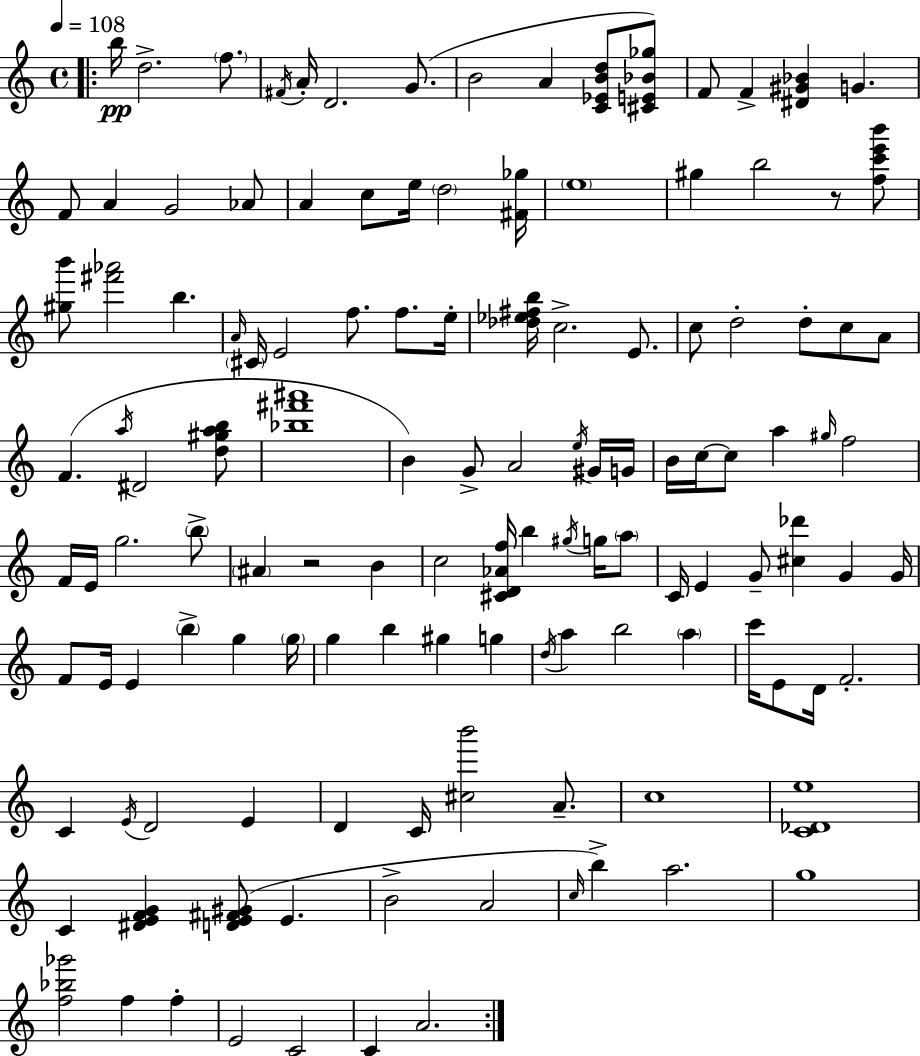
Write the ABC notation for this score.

X:1
T:
M:C
L:1/8
Q:1/4=108
K:C
|: !pp!b/2 !accent!d6 f3/2 | {/^F/2} .A/2 D6 (G3/2 | B4 A2 [C_EBd] [^C=E_B_g]) | F !accent!F2 [^D^G_B]2 =G3 |
F A2 G4 _A | A2 c e/2 d4 [^F_g]/2 | e8 | ^g2 b4 z [fc'e'b'] |
[^gb'] [^f'_a']4 b3 | {A/2} ^C/2 E4 f3/2 f3/2 .e/2 | [_d_e^fb]/2 !accent!c6 =E3/2 | c .d4 .d c A |
(F3 {/a/2} ^D4 [=d^gab] | [_b^f'^a']8 | B2) !accent!G A4 {/e/2} ^G/2 =G/2 | B/2 c/2- c a2 {^g/2} f4 |
F/2 E/2 g6 !accent!b | ^A2 z4 B2 | c4 [^CD_Af]/2 b2 {/^g/2} =g/2 =a | C/2 E2 !tenuto!G [^c_d']2 G2 G/2 |
F E/2 E2 !accent!b2 g2 g/2 | g2 b2 ^g2 =g2 | {/d/2} a2 b4 a2 | c'/2 E D/2 .F6 |
C2 {/E/2} D4 E2 | D2 C/2 [^cb']4 !tenuto!A3/2 | c8 | [C_De]8 |
C2 [^DEFG]2 ([=DE^F^G] E3 | !accent!B4 A4 | {c/2} !accent!b2) a6 | g8 |
[f_b_g']4 f2 .f2 | E4 C4 | C2 A6 :|